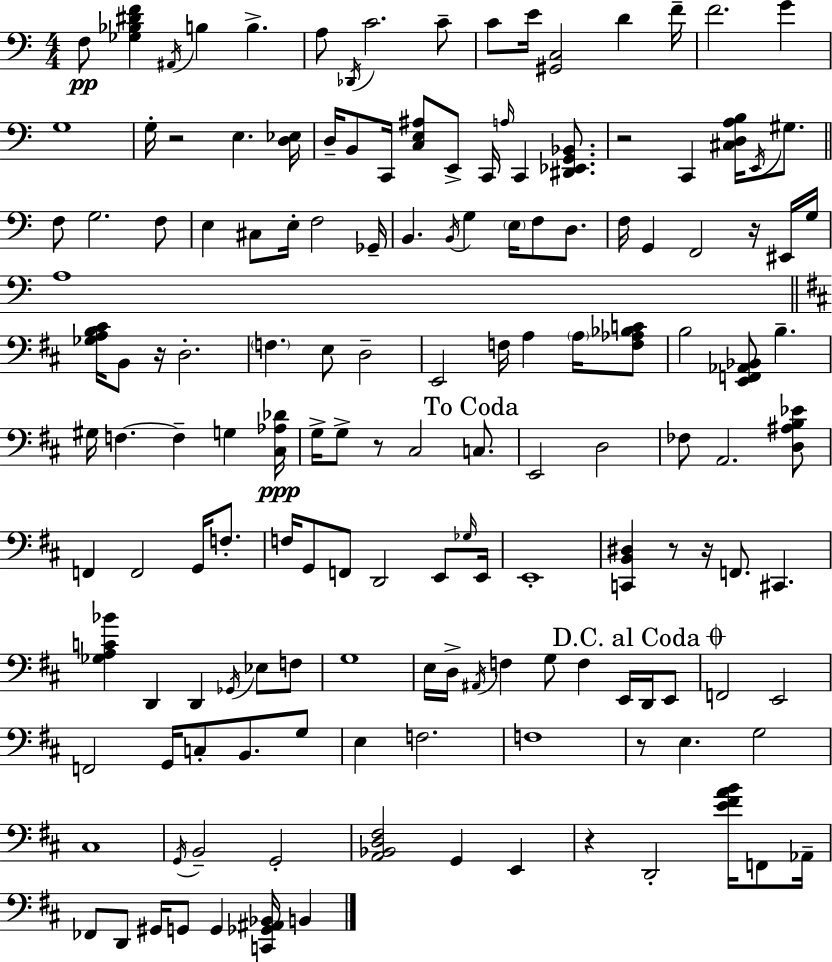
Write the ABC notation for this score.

X:1
T:
M:4/4
L:1/8
K:C clef=bass
!pp!F, [_G,_B,^DF]2 {/^A,,/2} =B,2 !accent!=B,3 | A, {/_D,,/2} C6 !tenuto!C | C E/2 [^G,,C,]4 D2 !tenuto!F/2 | F6 G2 |
G,8 | .G,/2 z4 E,3 [D,_E,]/2 | !tenuto!D,/2 B,, C,,/2 [C,E,^A,] !accent!E,, C,,/2 {=A,/2} C,,2 [^D,,_E,,G,,_B,,]3/2 | z4 C,,2 [^C,D,A,B,]/2 {/E,,/2} ^G,3/2 ||
K:Am clef=bass
F, G,6 F, | E,2 ^C, .E,/2 F,4 !tenuto!_G,,/2 | B,,3 {/B,,/2} G,2 E,/2 F, D,3/2 | F,/2 G,,2 F,,4 z/2 ^E,,/2 G,/2 |
A,8 ||
K:D clef=bass
[_G,A,B,C]/2 B,, z/2 .D,6 | =F,3 E, !tenuto!D,4 | E,,4 =F,/2 A,2 A,/2 [=F,_A,_B,=C] | B,4 [E,,=F,,_A,,_B,,] !tenuto!=B,3 |
^G,/2 =F,3- !tenuto!=F,2 =G,2 !ppp![C,_A,_D]/2 | !accent!G,/2 !accent!G, z C,4 =C,3/2 "^To Coda"| E,,4 D,4 | _F, A,,6 [D,^A,B,_E] |
=F,,2 =F,,4 G,,/2 .=F,3/2 | =F,/2 G,, =F,, D,,4 E,, {_G,/2} E,,/2 | .E,,8 | [=C,,B,,^D,]2 z z/2 =F,,3/2 ^C,,3 |
[_G,A,=C_B]2 D,,2 D,,2 {/_G,,/2} _E, =F, | G,8 | E,/2 !accent!D,/2 {/^A,,/2} =F,2 G, =F,2 E,,/2 D,,/2 E,, "^D.C. al Coda"| !coda!=F,,4 E,,4 |
=F,,4 G,,/2 .=C, B,,3/2 G, | E,2 =F,6 | =F,8 | z E,3 G,4 |
C,8 | {/G,,/2} !tenuto!B,,4 .G,,4 | [A,,_B,,D,F,]4 G,,2 E,,2 | z2 .D,,4 [EFAB]/2 =F,, !tenuto!_A,,/2 |
_F,, D,, ^G,,/2 =G,, =G,,2 [=C,,_G,,^A,,_B,,]/2 =B,,2 |]